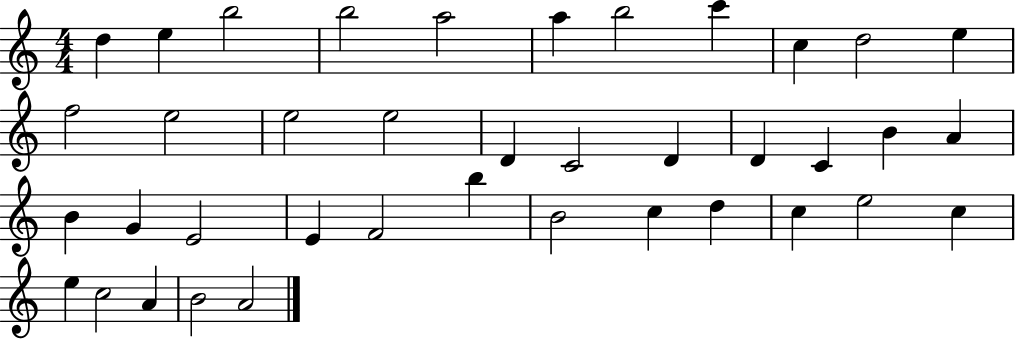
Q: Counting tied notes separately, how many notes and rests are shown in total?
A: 39